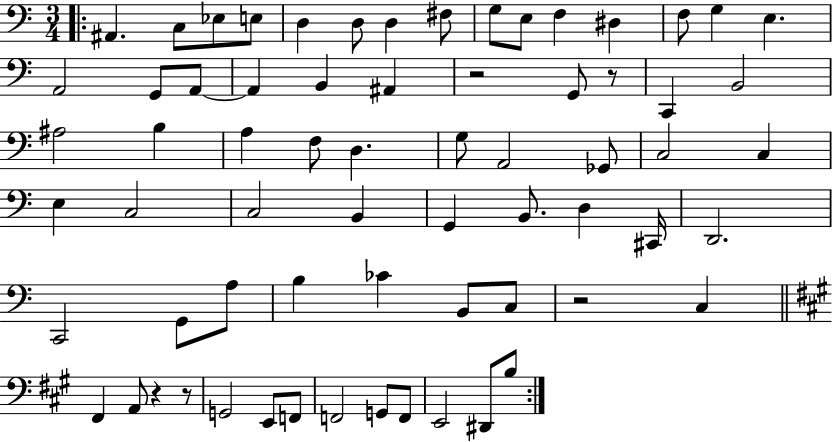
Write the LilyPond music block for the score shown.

{
  \clef bass
  \numericTimeSignature
  \time 3/4
  \key c \major
  \repeat volta 2 { \bar ".|:" ais,4. c8 ees8 e8 | d4 d8 d4 fis8 | g8 e8 f4 dis4 | f8 g4 e4. | \break a,2 g,8 a,8~ | a,4 b,4 ais,4 | r2 g,8 r8 | c,4 b,2 | \break ais2 b4 | a4 f8 d4. | g8 a,2 ges,8 | c2 c4 | \break e4 c2 | c2 b,4 | g,4 b,8. d4 cis,16 | d,2. | \break c,2 g,8 a8 | b4 ces'4 b,8 c8 | r2 c4 | \bar "||" \break \key a \major fis,4 a,8 r4 r8 | g,2 e,8 f,8 | f,2 g,8 f,8 | e,2 dis,8 b8 | \break }
}